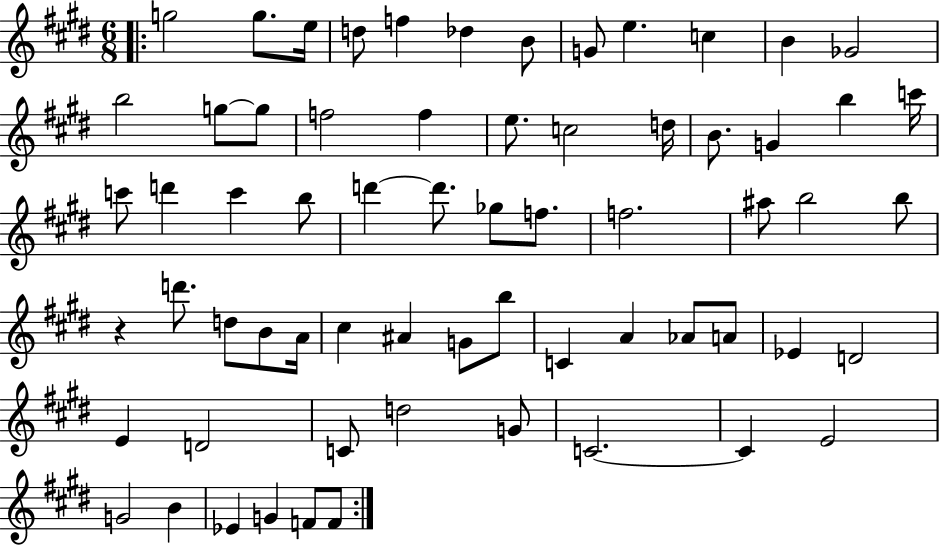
{
  \clef treble
  \numericTimeSignature
  \time 6/8
  \key e \major
  \repeat volta 2 { \bar ".|:" g''2 g''8. e''16 | d''8 f''4 des''4 b'8 | g'8 e''4. c''4 | b'4 ges'2 | \break b''2 g''8~ g''8 | f''2 f''4 | e''8. c''2 d''16 | b'8. g'4 b''4 c'''16 | \break c'''8 d'''4 c'''4 b''8 | d'''4~ d'''8. ges''8 f''8. | f''2. | ais''8 b''2 b''8 | \break r4 d'''8. d''8 b'8 a'16 | cis''4 ais'4 g'8 b''8 | c'4 a'4 aes'8 a'8 | ees'4 d'2 | \break e'4 d'2 | c'8 d''2 g'8 | c'2.~ | c'4 e'2 | \break g'2 b'4 | ees'4 g'4 f'8 f'8 | }
}